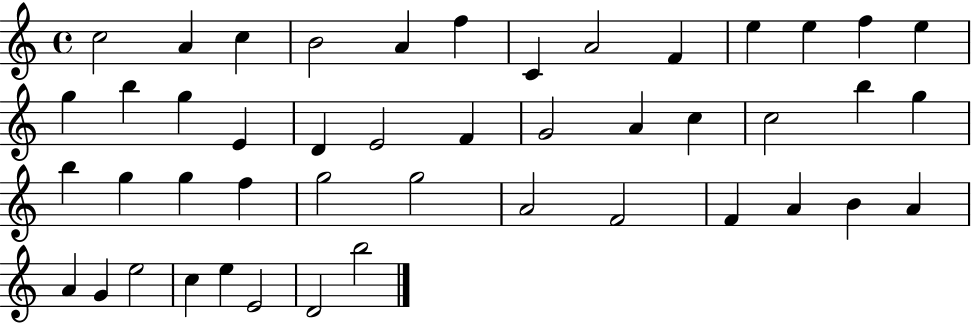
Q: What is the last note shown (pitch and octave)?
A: B5